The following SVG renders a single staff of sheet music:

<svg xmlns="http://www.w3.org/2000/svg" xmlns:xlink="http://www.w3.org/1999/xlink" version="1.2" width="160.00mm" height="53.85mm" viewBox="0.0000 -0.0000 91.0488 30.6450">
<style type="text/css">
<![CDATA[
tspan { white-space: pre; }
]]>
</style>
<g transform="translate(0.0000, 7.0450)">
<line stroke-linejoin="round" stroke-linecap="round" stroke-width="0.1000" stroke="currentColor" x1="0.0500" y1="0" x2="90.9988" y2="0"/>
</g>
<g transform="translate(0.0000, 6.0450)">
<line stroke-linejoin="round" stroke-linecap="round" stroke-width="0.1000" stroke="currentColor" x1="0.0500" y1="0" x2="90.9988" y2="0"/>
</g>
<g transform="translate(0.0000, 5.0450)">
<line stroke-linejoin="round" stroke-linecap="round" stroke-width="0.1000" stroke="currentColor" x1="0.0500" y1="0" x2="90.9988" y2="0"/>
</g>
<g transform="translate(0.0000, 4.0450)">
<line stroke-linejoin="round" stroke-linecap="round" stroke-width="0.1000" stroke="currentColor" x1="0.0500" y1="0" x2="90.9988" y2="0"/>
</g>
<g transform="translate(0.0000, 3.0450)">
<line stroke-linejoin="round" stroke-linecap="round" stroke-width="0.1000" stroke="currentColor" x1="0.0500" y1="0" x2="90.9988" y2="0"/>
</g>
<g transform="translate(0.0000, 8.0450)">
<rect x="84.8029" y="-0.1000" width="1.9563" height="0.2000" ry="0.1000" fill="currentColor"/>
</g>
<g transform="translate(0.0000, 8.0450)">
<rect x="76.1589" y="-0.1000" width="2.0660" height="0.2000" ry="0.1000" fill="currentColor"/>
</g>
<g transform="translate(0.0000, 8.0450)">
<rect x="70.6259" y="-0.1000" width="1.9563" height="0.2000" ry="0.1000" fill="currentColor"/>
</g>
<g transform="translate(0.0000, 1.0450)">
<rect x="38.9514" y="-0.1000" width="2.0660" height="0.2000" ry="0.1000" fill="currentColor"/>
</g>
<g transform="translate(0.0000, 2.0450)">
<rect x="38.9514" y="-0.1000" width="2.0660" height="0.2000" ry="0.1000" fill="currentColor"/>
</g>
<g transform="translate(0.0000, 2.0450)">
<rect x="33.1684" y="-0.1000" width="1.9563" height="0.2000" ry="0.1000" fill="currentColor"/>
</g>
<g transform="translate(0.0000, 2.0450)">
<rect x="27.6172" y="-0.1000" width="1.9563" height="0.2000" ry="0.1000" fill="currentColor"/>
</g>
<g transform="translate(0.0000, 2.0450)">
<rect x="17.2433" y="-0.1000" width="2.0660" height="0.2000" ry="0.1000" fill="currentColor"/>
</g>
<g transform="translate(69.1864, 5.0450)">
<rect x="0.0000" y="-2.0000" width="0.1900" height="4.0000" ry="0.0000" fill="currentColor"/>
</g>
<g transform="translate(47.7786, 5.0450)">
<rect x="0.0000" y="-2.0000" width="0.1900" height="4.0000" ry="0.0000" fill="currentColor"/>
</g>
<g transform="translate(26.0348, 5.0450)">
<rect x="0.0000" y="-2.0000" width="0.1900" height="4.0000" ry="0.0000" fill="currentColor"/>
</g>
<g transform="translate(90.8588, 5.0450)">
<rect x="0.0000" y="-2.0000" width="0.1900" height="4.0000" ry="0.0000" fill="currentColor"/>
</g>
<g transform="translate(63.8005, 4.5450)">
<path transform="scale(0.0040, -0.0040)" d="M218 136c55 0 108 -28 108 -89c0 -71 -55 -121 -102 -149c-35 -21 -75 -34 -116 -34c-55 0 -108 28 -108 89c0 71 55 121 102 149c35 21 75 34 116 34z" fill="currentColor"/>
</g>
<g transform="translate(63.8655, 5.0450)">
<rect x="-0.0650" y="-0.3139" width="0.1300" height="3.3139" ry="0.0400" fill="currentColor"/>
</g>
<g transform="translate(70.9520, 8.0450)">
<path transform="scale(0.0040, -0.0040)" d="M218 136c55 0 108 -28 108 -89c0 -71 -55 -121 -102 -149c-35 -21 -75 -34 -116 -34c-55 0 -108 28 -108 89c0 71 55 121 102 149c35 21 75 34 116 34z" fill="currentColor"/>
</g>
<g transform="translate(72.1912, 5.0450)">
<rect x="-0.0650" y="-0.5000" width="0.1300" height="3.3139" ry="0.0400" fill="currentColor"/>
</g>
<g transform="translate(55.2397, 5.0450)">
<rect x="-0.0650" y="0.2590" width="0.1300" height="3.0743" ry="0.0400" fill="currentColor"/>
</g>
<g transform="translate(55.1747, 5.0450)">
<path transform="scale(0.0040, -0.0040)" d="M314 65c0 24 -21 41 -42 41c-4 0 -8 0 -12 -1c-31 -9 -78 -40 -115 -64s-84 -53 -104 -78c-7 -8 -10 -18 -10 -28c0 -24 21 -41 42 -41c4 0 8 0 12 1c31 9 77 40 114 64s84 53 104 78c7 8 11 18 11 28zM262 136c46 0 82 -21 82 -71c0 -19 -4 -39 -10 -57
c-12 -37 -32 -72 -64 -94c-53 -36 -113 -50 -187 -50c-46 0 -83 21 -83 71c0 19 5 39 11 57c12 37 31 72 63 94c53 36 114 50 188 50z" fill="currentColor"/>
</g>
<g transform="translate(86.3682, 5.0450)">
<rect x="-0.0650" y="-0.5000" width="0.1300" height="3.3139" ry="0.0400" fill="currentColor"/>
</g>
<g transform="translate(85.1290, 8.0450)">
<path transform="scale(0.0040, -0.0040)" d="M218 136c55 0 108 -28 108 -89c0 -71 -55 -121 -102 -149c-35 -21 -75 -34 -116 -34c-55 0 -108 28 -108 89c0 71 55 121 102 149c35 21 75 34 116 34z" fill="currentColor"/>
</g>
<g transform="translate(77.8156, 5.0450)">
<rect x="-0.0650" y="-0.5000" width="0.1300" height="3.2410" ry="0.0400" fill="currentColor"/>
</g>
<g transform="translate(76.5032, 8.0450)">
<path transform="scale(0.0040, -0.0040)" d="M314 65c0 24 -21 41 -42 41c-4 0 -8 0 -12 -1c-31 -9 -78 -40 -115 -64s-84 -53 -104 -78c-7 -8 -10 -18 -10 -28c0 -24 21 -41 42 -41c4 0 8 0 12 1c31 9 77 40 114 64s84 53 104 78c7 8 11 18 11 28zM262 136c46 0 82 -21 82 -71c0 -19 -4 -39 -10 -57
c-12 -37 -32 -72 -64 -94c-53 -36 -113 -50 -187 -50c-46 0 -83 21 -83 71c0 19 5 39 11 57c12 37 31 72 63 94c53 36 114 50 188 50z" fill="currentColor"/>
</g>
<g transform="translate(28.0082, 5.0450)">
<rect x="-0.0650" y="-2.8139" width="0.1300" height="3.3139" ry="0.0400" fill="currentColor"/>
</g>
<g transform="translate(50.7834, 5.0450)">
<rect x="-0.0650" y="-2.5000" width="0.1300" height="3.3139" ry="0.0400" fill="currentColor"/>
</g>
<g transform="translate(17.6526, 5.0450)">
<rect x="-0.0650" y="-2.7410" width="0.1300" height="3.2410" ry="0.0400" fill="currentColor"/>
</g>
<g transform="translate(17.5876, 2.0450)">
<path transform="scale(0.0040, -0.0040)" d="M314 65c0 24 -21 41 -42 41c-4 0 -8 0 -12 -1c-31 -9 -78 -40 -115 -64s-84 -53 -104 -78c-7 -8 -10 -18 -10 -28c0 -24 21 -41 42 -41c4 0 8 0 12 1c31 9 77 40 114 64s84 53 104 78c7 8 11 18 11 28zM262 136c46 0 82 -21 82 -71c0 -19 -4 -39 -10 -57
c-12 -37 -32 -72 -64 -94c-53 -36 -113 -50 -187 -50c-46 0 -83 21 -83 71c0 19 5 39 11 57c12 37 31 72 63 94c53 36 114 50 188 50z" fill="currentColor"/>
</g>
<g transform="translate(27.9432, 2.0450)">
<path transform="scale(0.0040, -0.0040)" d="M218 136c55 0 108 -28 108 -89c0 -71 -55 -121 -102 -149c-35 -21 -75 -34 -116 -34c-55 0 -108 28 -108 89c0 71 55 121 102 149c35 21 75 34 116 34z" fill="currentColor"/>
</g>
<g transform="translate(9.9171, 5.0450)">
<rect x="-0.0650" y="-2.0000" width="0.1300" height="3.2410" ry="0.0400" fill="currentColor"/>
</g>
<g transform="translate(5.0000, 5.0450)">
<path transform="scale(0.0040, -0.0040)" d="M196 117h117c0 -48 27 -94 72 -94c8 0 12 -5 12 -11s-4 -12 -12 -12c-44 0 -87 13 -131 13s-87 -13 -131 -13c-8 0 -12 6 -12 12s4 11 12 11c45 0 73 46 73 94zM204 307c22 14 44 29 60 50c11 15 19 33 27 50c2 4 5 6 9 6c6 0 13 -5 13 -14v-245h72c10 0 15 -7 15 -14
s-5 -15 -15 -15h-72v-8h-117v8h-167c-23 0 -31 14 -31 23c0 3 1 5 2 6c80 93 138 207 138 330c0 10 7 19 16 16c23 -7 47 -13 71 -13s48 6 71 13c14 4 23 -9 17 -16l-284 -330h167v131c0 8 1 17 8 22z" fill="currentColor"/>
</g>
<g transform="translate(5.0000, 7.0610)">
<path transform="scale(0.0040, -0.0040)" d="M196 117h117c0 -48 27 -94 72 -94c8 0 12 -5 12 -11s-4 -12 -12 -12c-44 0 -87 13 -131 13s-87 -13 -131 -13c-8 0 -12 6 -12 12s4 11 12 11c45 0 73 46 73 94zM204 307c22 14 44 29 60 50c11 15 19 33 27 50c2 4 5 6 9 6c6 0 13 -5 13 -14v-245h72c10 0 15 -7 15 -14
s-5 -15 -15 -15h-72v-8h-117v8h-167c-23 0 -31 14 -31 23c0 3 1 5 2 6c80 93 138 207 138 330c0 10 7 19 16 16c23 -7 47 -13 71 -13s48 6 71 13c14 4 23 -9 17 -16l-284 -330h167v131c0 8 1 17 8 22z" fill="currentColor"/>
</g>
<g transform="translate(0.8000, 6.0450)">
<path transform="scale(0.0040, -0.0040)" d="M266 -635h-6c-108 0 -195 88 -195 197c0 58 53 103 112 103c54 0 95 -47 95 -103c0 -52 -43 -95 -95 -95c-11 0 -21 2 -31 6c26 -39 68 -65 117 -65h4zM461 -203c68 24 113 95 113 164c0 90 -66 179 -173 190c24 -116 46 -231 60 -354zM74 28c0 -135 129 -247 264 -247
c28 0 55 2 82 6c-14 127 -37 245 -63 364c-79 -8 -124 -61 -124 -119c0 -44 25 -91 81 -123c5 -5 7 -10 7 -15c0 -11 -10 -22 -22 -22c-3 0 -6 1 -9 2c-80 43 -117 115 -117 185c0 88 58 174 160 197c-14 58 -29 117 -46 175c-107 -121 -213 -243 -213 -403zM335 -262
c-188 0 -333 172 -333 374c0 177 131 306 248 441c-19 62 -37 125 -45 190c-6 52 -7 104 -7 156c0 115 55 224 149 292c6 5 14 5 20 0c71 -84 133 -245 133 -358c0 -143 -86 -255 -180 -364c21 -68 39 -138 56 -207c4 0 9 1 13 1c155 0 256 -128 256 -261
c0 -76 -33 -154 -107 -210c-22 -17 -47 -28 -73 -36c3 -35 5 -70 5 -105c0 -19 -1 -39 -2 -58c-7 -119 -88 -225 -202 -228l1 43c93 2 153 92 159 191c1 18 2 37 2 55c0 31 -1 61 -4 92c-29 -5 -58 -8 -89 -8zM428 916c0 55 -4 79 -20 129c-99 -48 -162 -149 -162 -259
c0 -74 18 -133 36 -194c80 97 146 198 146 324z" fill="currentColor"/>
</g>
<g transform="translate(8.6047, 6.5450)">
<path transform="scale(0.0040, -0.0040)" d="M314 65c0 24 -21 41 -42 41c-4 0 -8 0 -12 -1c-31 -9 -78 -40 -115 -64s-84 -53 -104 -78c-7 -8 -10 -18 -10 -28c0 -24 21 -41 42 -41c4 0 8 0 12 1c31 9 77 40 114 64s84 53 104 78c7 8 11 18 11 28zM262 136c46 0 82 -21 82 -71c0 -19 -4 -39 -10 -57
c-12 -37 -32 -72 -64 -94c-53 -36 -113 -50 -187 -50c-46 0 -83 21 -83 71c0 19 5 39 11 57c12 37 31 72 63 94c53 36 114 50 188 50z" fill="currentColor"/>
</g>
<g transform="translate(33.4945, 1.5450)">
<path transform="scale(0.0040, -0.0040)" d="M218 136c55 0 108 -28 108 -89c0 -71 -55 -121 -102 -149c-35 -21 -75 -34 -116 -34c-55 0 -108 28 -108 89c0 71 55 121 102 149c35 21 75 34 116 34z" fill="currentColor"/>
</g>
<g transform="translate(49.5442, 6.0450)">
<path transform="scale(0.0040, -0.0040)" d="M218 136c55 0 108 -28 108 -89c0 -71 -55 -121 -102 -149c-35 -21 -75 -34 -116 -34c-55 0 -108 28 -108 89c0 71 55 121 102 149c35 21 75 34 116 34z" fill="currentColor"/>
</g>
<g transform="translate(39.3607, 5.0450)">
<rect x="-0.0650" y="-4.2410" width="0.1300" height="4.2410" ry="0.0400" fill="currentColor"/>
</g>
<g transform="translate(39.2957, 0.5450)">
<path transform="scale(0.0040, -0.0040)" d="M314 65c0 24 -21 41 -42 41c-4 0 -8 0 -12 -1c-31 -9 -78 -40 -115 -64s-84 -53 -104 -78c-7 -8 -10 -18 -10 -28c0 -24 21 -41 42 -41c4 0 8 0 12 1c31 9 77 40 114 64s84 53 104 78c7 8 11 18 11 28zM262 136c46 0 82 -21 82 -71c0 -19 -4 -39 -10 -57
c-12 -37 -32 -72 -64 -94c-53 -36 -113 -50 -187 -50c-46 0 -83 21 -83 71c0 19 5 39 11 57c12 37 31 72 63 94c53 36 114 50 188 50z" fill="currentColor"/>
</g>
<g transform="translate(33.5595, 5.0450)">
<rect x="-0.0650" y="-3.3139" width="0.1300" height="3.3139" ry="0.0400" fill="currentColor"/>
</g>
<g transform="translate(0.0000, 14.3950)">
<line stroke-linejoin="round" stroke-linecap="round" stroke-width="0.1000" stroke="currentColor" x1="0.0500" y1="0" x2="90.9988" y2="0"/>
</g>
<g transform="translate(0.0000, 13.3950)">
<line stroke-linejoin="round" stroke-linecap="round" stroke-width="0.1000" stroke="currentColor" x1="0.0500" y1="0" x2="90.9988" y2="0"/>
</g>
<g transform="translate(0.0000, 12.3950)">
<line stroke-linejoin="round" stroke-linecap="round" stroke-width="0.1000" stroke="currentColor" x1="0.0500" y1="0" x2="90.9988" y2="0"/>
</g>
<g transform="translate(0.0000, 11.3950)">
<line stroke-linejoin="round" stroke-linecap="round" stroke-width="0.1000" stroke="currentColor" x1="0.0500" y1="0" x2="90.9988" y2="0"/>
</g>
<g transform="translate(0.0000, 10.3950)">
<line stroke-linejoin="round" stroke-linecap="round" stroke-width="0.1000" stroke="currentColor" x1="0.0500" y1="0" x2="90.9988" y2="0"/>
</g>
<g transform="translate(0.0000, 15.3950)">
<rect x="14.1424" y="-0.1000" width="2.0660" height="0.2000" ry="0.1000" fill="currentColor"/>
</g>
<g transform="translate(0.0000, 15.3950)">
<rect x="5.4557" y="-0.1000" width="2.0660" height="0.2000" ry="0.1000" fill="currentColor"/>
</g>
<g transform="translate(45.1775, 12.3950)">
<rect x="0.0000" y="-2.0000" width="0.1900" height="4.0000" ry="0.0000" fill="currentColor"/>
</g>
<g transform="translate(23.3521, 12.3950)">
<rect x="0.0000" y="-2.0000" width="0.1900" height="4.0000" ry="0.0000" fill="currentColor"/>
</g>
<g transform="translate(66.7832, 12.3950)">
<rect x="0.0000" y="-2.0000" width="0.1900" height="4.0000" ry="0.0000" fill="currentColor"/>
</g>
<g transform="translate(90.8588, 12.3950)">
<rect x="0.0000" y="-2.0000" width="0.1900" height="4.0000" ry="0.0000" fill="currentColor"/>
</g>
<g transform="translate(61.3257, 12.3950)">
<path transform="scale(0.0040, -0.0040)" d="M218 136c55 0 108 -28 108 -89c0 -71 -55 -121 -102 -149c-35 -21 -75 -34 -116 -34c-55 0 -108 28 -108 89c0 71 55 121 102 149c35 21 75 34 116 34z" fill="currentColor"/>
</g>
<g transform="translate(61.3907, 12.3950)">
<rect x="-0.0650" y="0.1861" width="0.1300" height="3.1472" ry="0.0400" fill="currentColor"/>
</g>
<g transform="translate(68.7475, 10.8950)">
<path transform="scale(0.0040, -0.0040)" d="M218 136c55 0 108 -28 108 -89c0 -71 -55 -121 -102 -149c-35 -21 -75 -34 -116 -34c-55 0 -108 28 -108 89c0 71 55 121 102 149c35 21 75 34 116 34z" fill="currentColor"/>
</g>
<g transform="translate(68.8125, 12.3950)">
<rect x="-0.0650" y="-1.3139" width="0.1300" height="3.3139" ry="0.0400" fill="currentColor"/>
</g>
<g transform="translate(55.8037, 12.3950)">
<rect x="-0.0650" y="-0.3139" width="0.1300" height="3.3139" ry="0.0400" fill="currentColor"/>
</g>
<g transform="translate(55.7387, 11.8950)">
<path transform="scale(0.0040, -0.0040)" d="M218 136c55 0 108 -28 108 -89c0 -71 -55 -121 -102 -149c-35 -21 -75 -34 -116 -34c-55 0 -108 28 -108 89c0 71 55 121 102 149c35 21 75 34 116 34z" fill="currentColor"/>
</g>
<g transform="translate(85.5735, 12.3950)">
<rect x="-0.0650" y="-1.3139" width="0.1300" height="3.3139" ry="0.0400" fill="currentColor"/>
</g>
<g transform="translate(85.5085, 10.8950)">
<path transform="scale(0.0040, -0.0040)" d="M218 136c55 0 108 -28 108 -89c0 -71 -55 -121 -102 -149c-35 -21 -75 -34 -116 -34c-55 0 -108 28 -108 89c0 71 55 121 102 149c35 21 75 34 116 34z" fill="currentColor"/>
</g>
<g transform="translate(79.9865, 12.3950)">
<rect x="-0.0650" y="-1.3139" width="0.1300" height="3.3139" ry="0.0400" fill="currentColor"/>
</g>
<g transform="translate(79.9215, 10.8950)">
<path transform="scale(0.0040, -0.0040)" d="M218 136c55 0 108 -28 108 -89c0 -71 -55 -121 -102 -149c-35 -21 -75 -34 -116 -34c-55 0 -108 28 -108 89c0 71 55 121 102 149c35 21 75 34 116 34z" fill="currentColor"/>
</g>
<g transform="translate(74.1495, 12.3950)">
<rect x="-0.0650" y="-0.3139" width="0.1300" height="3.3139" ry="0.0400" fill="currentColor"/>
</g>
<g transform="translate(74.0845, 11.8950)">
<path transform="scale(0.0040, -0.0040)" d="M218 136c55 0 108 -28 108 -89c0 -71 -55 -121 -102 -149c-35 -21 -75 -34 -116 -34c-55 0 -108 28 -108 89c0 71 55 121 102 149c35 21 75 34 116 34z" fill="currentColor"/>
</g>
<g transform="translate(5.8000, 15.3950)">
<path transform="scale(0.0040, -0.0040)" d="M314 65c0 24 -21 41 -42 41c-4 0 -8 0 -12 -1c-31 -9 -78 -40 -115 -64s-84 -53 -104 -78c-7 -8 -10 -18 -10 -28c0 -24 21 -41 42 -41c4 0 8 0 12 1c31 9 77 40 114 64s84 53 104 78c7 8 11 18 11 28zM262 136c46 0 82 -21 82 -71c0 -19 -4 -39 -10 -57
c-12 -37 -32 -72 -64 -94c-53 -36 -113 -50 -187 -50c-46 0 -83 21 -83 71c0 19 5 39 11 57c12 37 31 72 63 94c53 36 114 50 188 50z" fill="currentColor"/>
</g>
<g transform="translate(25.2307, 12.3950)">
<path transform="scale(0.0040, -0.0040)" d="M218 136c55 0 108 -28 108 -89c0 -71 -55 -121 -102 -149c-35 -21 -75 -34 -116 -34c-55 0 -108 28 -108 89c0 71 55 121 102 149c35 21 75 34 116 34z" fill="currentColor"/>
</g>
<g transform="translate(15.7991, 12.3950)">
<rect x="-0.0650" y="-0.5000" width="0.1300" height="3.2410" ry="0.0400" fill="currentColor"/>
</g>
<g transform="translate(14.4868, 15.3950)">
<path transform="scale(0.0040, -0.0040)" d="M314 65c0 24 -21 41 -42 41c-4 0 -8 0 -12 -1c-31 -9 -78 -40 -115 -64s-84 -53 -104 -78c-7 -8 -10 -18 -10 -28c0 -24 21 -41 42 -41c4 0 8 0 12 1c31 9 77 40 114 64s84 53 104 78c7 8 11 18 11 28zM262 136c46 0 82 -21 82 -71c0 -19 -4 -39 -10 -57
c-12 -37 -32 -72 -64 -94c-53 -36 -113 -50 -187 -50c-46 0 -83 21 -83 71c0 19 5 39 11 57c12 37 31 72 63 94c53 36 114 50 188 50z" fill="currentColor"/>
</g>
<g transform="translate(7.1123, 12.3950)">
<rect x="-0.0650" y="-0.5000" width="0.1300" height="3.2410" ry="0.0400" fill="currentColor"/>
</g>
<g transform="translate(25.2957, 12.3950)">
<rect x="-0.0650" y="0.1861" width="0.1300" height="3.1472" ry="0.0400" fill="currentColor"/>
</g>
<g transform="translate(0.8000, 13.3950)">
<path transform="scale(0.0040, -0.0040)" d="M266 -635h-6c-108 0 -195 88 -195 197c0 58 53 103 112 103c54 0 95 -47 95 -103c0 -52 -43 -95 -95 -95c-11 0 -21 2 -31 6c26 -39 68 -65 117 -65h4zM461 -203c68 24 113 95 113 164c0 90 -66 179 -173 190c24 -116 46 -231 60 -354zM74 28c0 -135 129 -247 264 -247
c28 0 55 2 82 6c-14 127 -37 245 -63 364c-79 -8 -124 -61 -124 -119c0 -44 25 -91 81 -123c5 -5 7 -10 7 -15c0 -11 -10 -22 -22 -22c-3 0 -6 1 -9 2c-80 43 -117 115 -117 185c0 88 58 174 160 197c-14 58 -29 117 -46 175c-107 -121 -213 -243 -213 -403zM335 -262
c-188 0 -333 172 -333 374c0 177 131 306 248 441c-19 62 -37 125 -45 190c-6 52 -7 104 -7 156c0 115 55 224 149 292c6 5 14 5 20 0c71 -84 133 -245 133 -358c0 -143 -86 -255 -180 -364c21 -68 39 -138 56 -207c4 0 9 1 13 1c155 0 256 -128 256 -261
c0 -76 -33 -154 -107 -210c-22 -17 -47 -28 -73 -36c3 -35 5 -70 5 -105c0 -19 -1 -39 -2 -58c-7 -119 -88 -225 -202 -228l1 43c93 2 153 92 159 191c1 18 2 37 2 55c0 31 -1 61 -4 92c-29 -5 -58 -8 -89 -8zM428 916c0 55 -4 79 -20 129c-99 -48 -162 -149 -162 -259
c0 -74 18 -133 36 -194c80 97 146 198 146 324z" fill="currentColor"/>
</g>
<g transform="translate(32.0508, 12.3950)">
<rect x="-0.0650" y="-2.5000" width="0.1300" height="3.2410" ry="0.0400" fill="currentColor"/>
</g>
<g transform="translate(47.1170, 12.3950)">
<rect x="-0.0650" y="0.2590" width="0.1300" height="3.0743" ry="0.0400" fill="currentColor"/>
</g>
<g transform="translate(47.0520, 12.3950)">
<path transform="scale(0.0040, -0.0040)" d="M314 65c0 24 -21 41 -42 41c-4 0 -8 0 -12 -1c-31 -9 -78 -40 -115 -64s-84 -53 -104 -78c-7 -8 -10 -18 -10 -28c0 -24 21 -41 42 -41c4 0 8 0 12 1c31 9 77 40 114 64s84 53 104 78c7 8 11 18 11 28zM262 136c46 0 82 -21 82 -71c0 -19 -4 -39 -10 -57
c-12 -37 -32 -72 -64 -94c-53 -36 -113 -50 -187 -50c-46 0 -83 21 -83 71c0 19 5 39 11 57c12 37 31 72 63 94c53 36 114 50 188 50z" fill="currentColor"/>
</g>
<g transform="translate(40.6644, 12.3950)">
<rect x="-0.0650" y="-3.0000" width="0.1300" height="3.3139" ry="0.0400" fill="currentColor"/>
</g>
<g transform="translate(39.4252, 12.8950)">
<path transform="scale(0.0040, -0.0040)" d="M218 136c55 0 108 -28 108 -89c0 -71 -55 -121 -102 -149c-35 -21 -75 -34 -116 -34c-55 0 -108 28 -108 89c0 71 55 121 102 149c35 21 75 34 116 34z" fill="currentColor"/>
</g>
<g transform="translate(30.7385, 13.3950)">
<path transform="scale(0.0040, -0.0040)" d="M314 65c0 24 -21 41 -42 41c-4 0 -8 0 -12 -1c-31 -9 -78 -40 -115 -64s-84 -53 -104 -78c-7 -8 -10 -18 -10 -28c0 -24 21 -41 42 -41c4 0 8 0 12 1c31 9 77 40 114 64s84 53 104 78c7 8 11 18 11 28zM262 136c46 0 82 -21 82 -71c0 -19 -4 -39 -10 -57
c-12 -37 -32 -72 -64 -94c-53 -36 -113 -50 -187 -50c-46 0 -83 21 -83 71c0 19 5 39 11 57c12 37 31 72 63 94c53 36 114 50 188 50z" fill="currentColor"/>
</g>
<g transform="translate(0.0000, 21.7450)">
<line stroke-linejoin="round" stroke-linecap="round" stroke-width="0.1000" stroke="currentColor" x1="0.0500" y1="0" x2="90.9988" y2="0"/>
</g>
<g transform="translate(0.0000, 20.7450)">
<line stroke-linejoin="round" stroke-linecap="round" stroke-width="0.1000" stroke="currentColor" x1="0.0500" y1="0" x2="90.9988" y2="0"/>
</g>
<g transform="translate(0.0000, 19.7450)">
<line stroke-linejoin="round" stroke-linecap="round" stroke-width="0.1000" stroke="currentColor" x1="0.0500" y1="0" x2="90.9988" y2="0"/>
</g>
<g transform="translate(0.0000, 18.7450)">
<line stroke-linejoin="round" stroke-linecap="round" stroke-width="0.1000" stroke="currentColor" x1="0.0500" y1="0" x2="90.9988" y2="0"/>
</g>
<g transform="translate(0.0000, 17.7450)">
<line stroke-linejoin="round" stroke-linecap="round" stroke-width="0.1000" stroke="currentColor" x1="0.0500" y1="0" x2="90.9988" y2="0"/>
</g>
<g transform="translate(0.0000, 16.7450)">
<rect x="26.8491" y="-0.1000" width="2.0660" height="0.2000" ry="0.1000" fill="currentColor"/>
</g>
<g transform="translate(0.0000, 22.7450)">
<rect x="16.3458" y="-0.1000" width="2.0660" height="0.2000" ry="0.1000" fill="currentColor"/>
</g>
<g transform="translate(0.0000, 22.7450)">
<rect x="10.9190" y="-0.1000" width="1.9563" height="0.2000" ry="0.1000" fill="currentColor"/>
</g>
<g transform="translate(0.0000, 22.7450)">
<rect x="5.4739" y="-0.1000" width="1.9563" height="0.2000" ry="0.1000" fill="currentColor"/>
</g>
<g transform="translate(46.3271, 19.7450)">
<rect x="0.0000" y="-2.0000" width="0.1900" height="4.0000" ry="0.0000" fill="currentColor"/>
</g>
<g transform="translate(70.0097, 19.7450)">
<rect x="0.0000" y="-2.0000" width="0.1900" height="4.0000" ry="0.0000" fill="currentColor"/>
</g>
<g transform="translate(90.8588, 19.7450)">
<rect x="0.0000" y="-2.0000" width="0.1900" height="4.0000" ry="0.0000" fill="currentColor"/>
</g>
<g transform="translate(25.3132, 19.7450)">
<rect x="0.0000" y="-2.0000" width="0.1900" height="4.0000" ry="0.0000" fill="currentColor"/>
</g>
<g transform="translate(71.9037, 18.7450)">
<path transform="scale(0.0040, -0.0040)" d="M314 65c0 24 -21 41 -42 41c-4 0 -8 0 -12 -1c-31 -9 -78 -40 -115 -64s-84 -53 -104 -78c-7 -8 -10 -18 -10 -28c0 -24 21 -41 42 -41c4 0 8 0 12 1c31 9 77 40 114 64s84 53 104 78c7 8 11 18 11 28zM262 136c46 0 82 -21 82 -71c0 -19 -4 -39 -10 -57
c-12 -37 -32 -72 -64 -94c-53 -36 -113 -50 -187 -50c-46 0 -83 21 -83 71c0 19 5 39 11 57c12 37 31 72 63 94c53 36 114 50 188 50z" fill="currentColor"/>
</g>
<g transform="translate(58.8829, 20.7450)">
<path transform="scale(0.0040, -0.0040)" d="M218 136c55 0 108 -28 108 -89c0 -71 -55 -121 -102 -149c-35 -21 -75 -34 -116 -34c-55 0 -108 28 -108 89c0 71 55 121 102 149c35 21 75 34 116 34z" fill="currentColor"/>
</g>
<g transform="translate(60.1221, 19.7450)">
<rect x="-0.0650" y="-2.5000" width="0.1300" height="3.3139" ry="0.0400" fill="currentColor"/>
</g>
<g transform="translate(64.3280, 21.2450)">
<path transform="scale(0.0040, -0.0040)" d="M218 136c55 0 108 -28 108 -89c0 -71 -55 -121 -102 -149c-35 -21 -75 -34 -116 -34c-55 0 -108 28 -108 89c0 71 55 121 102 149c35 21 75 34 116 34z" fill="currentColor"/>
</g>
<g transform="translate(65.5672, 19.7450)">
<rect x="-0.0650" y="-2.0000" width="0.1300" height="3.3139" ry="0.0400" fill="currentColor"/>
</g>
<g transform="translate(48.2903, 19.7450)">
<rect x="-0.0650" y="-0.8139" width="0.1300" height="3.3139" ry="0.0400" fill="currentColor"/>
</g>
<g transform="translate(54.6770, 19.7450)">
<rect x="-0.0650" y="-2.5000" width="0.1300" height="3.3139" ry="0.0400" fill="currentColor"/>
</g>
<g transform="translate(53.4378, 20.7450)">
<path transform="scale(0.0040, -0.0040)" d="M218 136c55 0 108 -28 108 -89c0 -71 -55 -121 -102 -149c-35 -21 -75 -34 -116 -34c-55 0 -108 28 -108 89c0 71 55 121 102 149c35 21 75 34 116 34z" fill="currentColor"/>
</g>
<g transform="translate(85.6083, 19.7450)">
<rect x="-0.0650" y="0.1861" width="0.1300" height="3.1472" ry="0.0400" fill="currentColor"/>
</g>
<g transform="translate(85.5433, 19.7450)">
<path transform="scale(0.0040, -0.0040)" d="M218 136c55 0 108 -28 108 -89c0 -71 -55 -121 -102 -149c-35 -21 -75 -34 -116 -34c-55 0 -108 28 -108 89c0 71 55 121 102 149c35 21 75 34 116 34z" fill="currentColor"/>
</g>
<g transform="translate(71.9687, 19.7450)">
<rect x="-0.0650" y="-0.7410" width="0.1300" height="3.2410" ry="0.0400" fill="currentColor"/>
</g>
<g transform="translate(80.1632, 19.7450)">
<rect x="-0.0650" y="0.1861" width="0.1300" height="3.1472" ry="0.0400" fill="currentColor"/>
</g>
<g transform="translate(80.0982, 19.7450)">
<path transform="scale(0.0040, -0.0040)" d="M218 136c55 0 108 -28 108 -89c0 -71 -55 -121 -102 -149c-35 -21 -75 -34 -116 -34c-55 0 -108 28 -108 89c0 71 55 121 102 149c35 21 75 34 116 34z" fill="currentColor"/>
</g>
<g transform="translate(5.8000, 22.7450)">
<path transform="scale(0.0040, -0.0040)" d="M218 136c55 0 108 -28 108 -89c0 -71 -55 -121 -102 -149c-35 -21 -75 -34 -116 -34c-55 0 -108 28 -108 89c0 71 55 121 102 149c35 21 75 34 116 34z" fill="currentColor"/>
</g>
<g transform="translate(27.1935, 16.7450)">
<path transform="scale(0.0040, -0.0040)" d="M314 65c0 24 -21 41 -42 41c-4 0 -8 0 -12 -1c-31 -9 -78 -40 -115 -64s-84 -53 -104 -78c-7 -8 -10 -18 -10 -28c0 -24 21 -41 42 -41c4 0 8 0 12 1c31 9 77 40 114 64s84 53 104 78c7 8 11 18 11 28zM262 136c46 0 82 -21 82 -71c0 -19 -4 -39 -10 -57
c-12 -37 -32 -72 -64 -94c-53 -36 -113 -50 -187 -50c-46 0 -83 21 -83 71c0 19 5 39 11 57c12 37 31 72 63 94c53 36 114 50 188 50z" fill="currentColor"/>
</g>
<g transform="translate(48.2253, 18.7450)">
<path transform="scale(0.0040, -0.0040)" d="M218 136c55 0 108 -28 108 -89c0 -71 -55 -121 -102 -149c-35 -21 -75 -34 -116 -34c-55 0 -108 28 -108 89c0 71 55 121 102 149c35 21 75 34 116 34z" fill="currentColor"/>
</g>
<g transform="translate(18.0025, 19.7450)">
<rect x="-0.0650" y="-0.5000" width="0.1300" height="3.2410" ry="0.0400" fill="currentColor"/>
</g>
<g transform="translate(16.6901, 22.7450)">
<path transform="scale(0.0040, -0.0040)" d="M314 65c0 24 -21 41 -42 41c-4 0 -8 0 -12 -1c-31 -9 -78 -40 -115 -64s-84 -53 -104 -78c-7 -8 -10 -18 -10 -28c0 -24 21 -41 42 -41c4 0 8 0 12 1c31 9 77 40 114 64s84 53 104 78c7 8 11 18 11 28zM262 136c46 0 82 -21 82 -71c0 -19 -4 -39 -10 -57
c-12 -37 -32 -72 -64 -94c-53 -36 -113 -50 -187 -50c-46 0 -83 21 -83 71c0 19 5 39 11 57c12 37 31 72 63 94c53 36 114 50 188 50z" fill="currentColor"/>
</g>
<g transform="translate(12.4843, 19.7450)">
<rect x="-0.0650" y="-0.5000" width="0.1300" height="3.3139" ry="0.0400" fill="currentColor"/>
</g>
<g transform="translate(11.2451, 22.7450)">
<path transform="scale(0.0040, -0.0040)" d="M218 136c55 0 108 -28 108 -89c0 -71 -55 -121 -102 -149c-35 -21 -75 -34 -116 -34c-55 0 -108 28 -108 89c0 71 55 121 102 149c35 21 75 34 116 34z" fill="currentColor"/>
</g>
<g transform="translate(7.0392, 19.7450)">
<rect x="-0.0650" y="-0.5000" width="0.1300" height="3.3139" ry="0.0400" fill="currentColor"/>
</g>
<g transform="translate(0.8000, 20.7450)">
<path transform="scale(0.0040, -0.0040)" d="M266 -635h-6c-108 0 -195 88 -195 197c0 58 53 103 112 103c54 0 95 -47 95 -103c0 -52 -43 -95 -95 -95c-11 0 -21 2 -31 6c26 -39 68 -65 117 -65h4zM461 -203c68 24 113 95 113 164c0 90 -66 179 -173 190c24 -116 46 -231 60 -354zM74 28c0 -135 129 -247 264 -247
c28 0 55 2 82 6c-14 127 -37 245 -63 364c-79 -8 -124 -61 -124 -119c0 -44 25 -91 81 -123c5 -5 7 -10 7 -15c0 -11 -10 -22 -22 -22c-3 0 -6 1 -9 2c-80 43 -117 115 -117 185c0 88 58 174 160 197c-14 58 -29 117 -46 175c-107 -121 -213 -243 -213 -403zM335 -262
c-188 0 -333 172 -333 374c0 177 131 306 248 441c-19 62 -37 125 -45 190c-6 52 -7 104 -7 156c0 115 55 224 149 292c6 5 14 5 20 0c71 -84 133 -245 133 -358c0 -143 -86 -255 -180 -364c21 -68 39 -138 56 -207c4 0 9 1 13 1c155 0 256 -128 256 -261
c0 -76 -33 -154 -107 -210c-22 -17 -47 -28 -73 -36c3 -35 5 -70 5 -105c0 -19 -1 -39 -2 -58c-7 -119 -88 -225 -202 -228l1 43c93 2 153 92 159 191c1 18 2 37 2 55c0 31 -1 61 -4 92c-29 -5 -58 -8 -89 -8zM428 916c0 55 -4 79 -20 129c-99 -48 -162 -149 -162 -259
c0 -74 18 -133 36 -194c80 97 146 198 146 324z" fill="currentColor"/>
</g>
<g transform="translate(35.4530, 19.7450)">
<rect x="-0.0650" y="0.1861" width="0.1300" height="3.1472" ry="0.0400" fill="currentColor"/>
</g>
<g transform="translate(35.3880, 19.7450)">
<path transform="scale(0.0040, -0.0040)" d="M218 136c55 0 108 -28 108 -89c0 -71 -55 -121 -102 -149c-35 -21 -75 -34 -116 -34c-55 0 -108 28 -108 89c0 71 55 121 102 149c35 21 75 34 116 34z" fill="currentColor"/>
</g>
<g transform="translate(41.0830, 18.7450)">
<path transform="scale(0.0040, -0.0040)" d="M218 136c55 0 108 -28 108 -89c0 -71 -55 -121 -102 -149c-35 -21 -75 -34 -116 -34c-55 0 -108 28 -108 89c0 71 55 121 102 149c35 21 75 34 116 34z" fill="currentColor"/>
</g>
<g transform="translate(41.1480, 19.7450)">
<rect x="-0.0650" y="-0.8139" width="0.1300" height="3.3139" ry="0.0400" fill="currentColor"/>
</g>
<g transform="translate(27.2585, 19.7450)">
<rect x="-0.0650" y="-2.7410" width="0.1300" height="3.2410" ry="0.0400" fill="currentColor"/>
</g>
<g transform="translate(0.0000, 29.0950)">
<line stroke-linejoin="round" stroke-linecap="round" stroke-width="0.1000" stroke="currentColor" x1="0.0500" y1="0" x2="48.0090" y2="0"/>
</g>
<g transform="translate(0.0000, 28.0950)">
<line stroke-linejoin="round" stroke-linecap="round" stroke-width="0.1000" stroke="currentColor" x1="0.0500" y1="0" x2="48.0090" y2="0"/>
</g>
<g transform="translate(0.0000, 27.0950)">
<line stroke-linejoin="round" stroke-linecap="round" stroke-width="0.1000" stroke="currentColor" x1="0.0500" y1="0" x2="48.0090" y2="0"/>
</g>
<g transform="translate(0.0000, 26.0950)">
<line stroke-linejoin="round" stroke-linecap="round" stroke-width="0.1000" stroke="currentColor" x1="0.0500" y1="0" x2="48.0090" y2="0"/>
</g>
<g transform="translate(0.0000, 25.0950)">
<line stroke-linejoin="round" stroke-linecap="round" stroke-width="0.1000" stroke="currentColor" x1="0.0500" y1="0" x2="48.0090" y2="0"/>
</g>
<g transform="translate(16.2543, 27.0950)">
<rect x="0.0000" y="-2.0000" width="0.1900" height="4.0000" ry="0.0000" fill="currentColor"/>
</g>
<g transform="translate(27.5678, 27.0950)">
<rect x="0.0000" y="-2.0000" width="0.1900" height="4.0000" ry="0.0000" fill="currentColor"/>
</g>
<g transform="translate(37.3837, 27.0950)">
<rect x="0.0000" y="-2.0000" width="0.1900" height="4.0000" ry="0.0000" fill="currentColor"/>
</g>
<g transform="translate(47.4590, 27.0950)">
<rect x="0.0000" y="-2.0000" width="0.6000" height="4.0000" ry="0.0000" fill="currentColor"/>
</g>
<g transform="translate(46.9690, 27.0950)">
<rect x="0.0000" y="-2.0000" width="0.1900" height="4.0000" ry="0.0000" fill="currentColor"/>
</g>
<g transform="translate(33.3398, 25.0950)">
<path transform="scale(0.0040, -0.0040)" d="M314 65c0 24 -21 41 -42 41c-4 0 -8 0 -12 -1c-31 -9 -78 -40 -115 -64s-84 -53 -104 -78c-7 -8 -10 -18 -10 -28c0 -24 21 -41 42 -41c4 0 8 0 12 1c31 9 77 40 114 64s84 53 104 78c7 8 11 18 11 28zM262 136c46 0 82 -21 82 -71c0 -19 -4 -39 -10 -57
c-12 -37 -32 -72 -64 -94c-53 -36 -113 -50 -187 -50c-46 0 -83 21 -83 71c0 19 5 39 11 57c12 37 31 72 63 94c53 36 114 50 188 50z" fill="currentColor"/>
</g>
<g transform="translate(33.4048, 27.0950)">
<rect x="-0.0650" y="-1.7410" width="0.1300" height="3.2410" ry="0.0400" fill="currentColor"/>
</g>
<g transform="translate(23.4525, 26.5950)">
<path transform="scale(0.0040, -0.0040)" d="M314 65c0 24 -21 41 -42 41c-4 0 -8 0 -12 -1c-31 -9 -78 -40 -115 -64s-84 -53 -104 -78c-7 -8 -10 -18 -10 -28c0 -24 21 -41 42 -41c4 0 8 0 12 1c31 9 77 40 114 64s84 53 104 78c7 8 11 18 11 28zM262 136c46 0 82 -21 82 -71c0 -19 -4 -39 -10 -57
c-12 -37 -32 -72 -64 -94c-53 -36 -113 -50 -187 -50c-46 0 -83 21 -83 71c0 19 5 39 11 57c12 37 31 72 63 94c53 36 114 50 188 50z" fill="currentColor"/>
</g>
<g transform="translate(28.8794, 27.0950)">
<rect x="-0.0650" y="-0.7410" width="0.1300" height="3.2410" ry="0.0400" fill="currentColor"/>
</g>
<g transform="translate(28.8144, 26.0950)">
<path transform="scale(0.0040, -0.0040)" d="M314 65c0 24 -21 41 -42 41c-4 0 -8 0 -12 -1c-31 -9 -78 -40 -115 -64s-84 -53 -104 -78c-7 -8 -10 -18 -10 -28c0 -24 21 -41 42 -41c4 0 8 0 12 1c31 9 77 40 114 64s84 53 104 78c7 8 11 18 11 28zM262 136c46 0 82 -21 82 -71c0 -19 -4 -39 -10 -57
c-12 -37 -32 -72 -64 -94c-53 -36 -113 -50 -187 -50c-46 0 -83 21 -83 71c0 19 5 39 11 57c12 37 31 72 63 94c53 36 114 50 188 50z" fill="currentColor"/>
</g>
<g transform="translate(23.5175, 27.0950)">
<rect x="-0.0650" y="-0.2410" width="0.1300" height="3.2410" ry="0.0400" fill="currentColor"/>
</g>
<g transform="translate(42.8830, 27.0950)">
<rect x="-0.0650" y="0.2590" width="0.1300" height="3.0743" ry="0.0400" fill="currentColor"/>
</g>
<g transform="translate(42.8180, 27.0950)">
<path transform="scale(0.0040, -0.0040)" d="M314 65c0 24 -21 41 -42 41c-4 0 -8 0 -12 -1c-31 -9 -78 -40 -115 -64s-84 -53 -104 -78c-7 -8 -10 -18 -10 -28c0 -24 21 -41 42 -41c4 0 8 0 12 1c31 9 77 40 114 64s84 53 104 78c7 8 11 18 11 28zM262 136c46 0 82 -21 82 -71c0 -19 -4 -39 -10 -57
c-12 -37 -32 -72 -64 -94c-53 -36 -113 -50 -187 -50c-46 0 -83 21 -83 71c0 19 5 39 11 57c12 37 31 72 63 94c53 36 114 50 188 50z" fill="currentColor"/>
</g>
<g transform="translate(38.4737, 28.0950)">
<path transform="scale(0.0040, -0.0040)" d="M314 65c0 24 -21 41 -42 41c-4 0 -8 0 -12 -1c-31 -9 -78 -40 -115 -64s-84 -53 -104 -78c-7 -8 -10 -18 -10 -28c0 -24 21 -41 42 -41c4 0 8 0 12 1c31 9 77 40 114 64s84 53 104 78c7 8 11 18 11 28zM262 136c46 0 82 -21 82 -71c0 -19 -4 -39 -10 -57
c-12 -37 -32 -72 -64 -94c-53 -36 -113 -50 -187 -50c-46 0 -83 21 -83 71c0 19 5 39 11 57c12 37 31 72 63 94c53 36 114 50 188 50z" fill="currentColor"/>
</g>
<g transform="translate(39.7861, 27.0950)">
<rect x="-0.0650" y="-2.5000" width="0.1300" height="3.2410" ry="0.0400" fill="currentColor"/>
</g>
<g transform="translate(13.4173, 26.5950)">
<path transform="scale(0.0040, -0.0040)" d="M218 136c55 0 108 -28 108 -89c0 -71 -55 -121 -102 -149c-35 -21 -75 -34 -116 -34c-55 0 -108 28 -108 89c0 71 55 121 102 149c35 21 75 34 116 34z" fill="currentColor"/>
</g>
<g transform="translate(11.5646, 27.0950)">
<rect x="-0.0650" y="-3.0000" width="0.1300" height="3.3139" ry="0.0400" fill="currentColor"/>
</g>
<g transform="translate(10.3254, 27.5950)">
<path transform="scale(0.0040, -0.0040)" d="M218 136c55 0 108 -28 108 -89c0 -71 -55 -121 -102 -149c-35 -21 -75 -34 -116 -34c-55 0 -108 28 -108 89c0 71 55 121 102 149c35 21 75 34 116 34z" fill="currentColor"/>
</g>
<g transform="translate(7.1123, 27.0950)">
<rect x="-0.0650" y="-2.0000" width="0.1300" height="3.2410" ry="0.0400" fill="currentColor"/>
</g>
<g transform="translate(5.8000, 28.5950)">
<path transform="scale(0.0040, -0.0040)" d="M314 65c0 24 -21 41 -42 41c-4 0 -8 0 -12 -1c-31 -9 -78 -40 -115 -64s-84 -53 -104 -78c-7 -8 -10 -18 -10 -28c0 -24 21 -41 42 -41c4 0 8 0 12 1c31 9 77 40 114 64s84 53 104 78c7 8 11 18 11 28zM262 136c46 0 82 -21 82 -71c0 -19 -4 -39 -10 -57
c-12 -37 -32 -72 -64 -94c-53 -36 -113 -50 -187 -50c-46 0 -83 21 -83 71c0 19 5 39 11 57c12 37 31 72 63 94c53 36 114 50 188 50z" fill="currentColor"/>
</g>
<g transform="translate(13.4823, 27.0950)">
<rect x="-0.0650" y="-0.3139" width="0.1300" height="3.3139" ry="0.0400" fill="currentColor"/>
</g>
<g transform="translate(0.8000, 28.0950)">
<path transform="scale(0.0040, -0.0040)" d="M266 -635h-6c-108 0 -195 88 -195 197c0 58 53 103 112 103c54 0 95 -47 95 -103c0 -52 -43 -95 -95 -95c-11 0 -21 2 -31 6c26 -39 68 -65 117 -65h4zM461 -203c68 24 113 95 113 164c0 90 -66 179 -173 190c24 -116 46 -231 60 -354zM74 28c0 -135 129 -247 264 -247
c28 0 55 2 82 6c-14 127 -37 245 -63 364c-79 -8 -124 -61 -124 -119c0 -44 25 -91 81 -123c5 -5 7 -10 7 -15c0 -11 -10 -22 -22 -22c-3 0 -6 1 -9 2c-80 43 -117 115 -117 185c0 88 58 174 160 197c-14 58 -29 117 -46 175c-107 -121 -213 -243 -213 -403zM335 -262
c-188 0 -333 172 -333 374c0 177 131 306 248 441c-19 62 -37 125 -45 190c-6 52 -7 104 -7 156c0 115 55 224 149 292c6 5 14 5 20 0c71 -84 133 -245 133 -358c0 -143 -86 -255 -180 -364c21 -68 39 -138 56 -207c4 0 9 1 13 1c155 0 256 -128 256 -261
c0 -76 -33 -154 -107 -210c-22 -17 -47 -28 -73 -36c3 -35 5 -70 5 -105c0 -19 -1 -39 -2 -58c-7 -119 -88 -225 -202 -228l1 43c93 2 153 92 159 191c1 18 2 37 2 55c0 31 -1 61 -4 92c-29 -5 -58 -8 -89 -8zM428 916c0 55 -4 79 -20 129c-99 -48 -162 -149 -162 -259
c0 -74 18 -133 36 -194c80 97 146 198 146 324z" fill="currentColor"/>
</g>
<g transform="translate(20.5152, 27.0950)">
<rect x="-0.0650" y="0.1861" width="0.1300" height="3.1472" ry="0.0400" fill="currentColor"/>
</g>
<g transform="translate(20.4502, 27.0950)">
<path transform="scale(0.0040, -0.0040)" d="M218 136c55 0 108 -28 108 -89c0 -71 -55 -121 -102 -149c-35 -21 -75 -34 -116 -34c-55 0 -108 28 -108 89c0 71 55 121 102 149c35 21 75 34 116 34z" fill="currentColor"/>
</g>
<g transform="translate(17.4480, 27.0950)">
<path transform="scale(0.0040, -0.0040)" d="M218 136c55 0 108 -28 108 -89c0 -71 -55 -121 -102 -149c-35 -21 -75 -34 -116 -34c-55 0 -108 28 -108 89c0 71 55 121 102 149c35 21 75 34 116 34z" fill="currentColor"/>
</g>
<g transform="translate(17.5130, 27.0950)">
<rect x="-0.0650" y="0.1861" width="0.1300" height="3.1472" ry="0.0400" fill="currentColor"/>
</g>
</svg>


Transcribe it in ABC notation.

X:1
T:
M:4/4
L:1/8
K:C
F4 a4 | a2 b2 d'4 | G2 B4 c2 | C2 C4 C2 |
C4 C4 | B2 G4 A2 | B4 c2 B2 | e2 c2 e2 e2 |
C2 C2 C4 | a4 B2 d2 | d2 G2 G2 F2 | d4 B2 B2 |
F4 A2 c2 | B2 B2 c4 | d4 f4 | G4 B4 |]